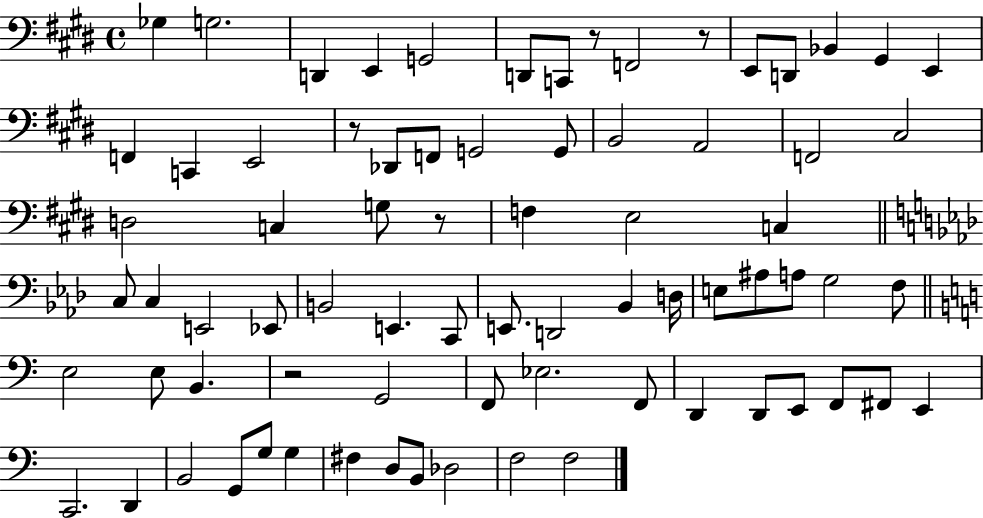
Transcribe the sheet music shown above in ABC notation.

X:1
T:
M:C
L:1/8
K:E clef=bass
_G,2 =G,6 | =D,,2 E,,2 =G,,4 | =D,, =C,, z =F,,4 z | E,, =D,, _B,,2 G,,2 E,,2 |
=F,,2 =C,,2 E,,4 | z _D,, =F,, =G,,4 =G,, | B,,4 A,,4 | =F,,4 C,4 |
=D,4 =C,2 =G, z | =F,2 E,4 =C,2 ||
K:Ab clef=bass
C, C,2 =E,,4 _E,, | =B,,4 =E,,3 C,, | =E,,3/2 =D,,4 B,,2 =D,/2 | =E, ^A, =A, G,4 F, ||
K:C clef=bass
E,4 E, B,,3 | z4 G,,4 | F,, _E,6 F,, | D,,2 D,, E,, F,, ^F,, E,,2 |
C,,6 D,,2 | B,,4 G,, G, G,2 | ^F,2 D, B,, _D,4 | F,4 F,4 |]